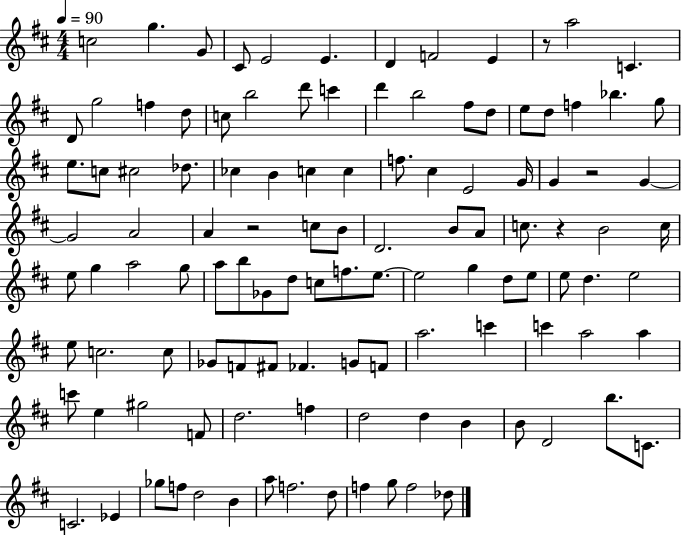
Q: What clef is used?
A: treble